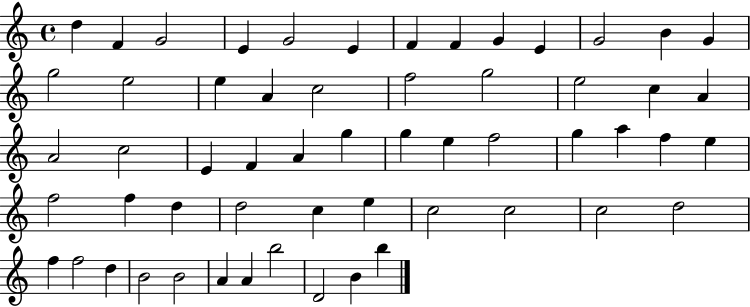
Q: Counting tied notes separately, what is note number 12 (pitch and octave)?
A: B4